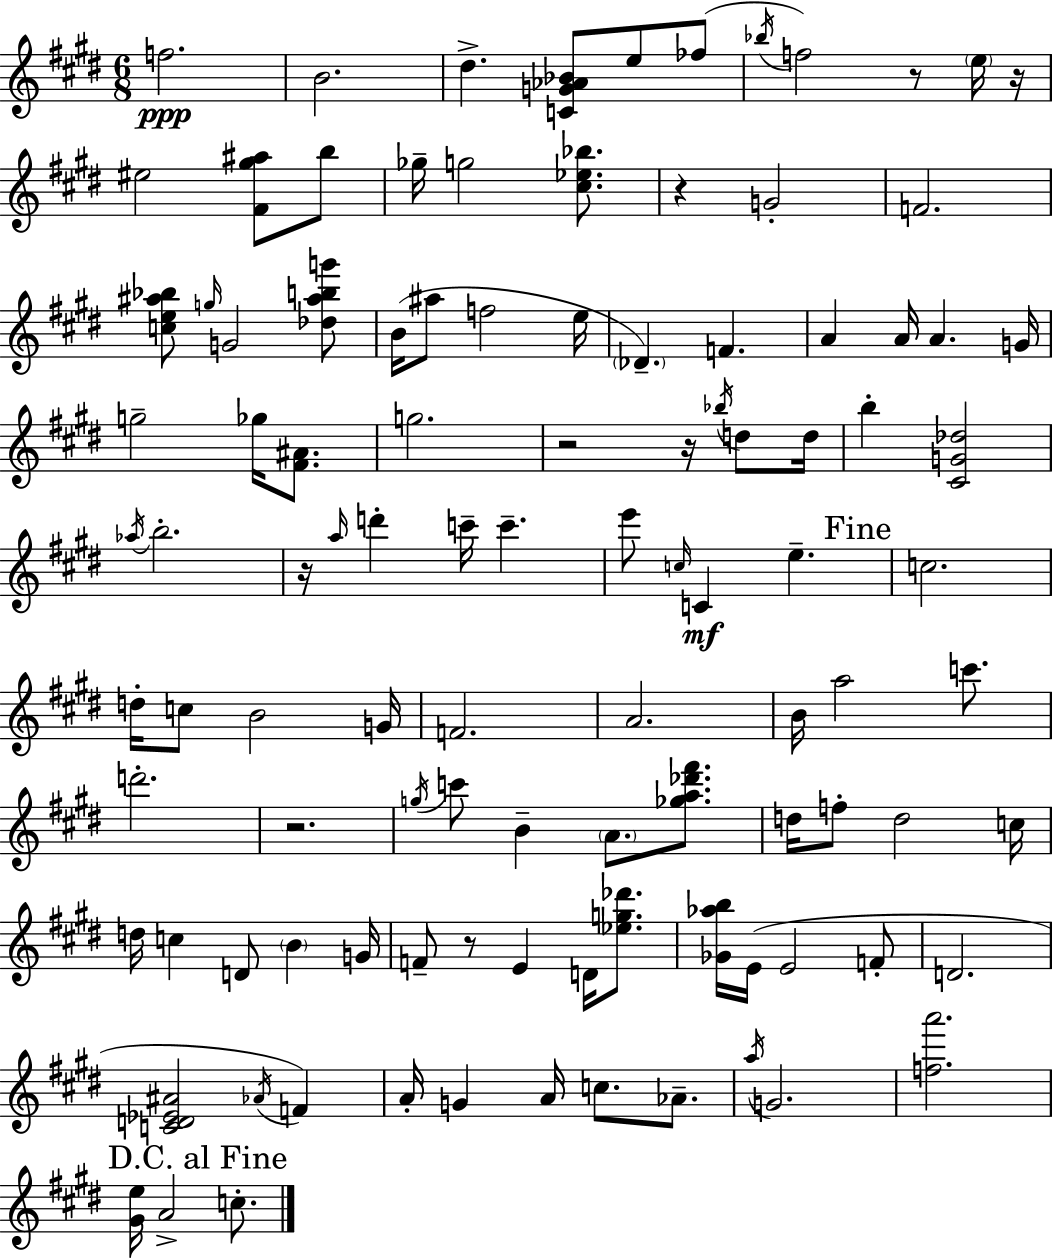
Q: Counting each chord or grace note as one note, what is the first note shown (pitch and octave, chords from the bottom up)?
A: F5